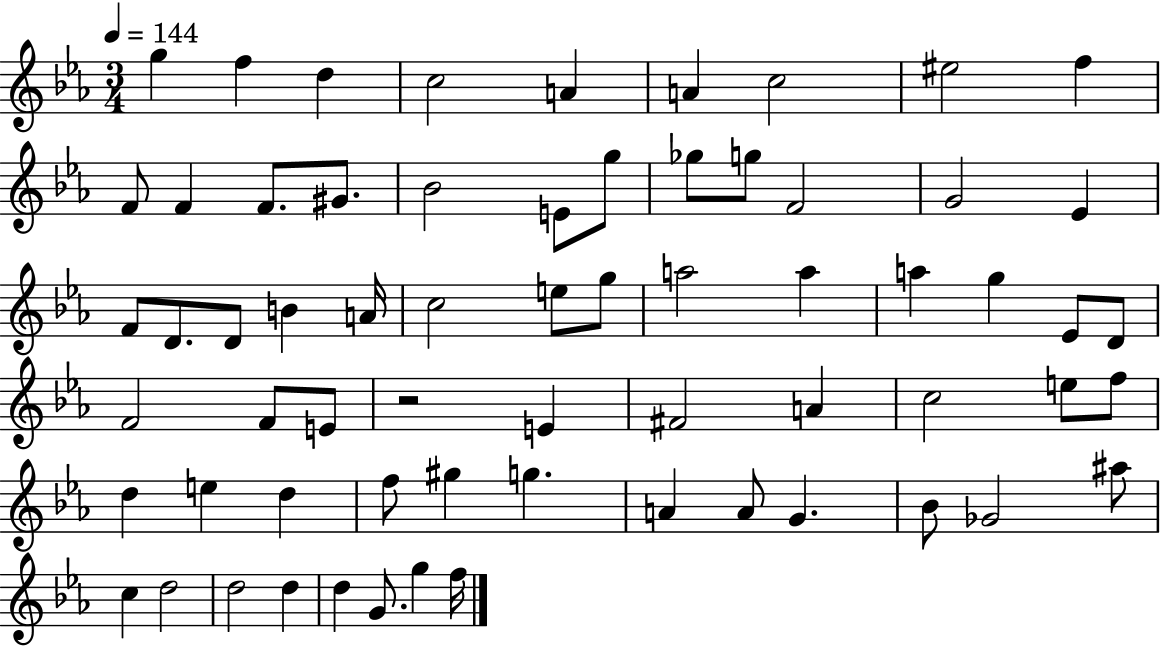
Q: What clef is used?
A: treble